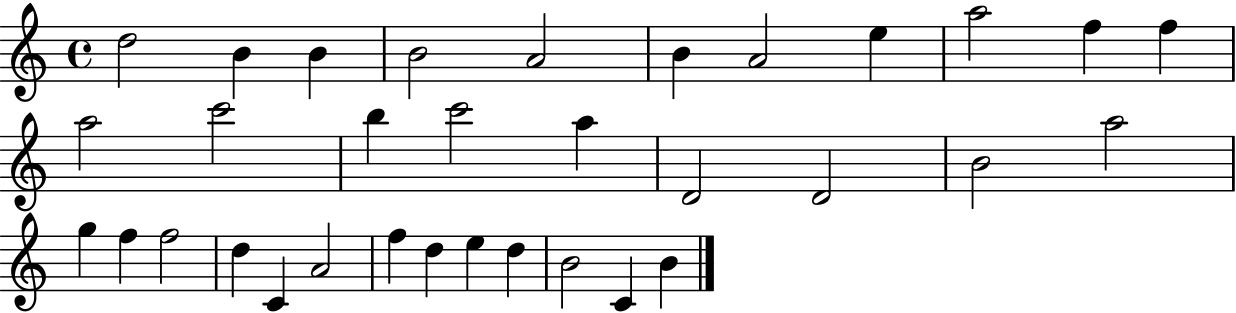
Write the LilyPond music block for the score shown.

{
  \clef treble
  \time 4/4
  \defaultTimeSignature
  \key c \major
  d''2 b'4 b'4 | b'2 a'2 | b'4 a'2 e''4 | a''2 f''4 f''4 | \break a''2 c'''2 | b''4 c'''2 a''4 | d'2 d'2 | b'2 a''2 | \break g''4 f''4 f''2 | d''4 c'4 a'2 | f''4 d''4 e''4 d''4 | b'2 c'4 b'4 | \break \bar "|."
}